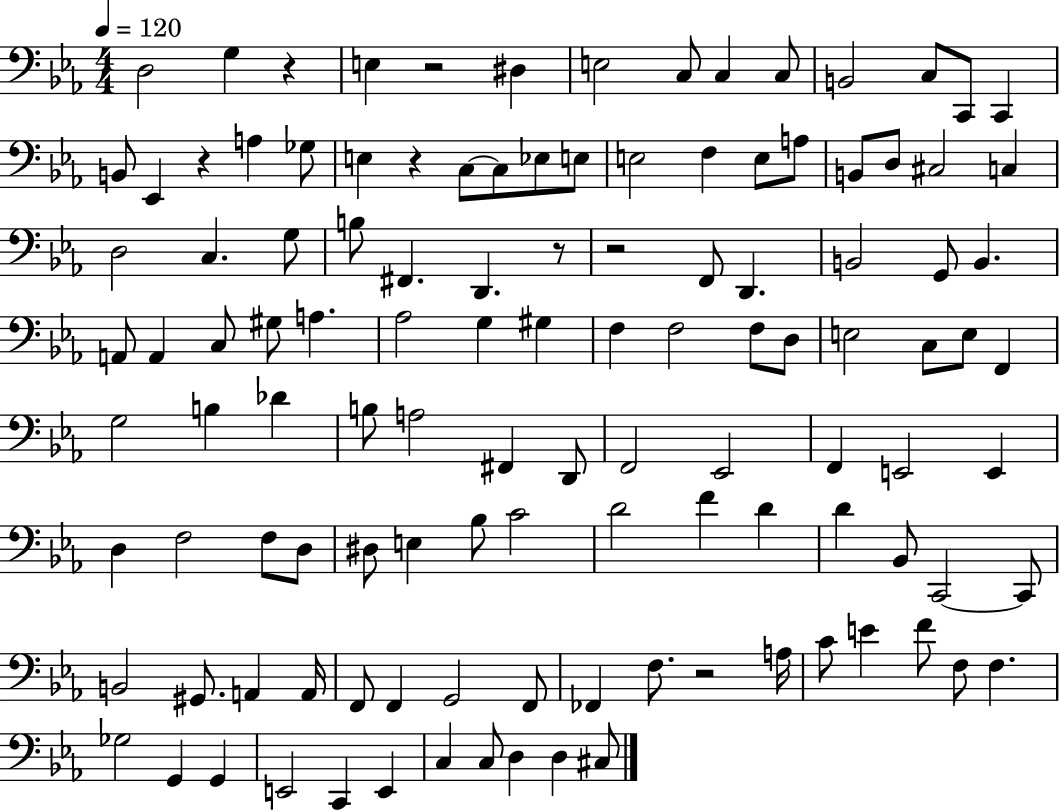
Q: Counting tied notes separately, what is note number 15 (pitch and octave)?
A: A3